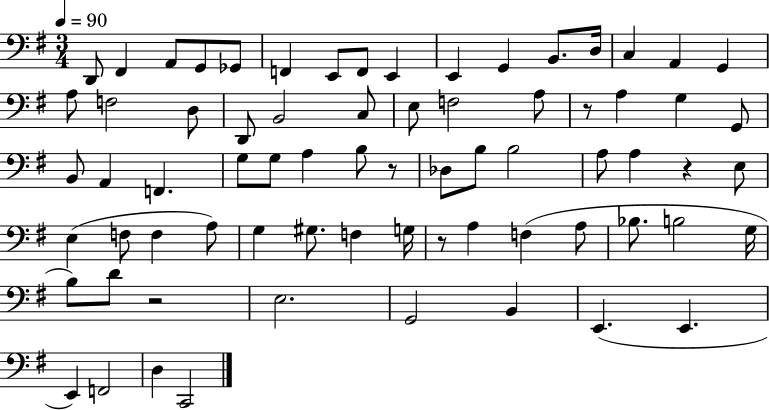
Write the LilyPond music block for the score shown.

{
  \clef bass
  \numericTimeSignature
  \time 3/4
  \key g \major
  \tempo 4 = 90
  d,8 fis,4 a,8 g,8 ges,8 | f,4 e,8 f,8 e,4 | e,4 g,4 b,8. d16 | c4 a,4 g,4 | \break a8 f2 d8 | d,8 b,2 c8 | e8 f2 a8 | r8 a4 g4 g,8 | \break b,8 a,4 f,4. | g8 g8 a4 b8 r8 | des8 b8 b2 | a8 a4 r4 e8 | \break e4( f8 f4 a8) | g4 gis8. f4 g16 | r8 a4 f4( a8 | bes8. b2 g16 | \break b8) d'8 r2 | e2. | g,2 b,4 | e,4.( e,4. | \break e,4) f,2 | d4 c,2 | \bar "|."
}